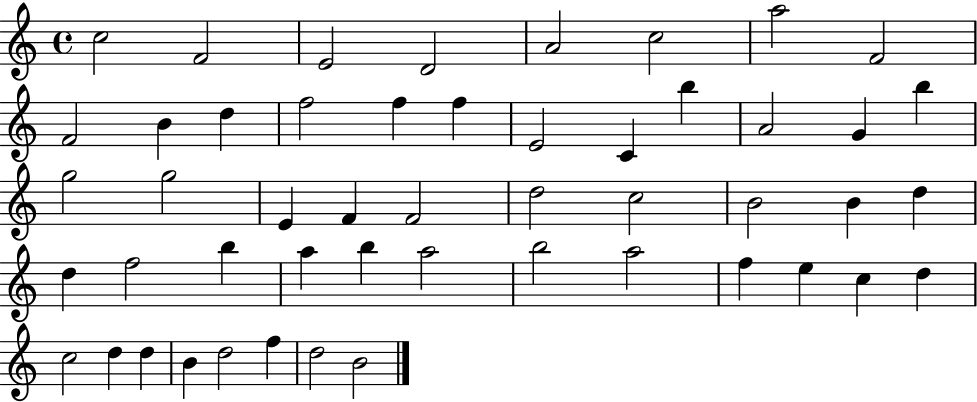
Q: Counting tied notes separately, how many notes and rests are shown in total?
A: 50